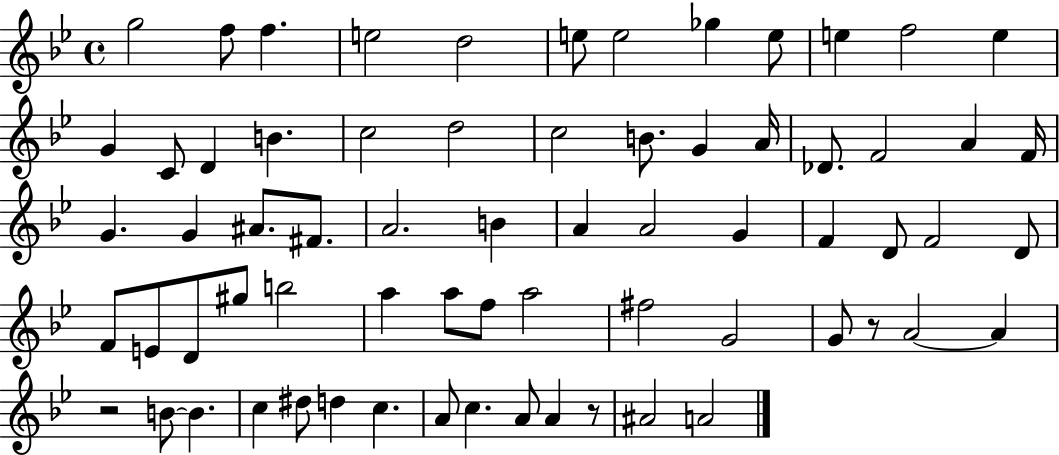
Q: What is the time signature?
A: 4/4